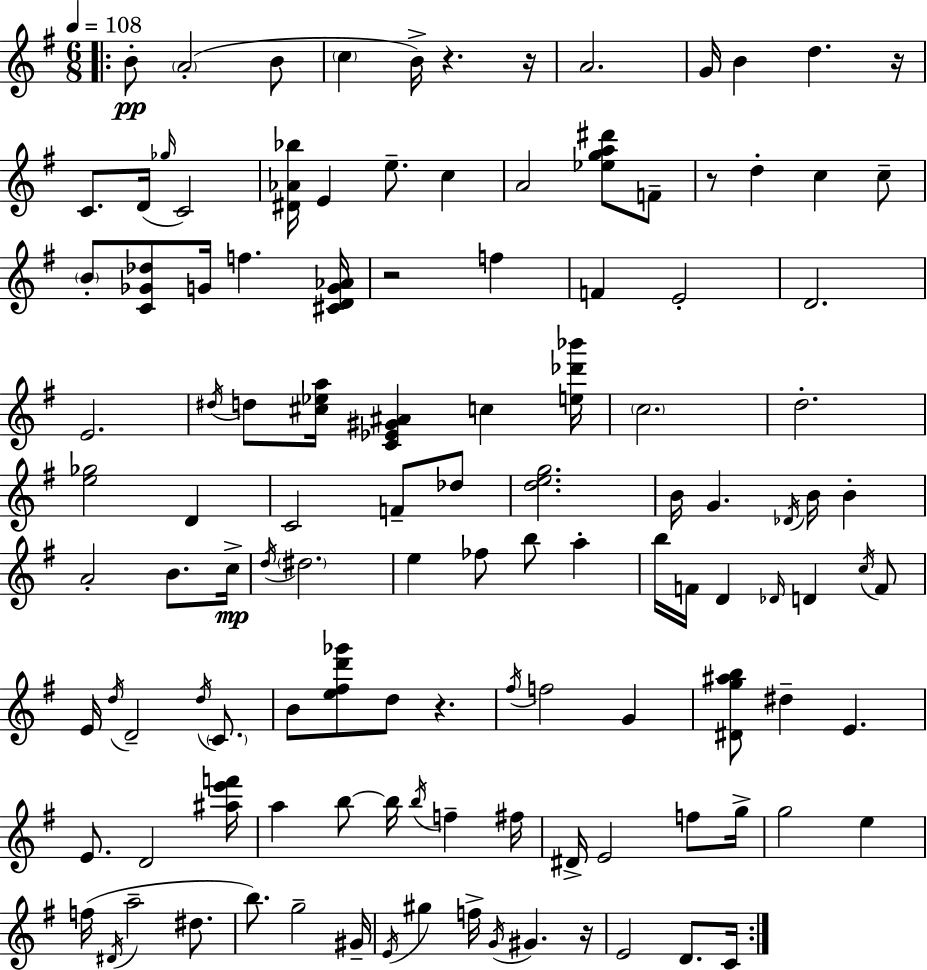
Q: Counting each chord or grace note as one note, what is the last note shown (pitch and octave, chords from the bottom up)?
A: C4